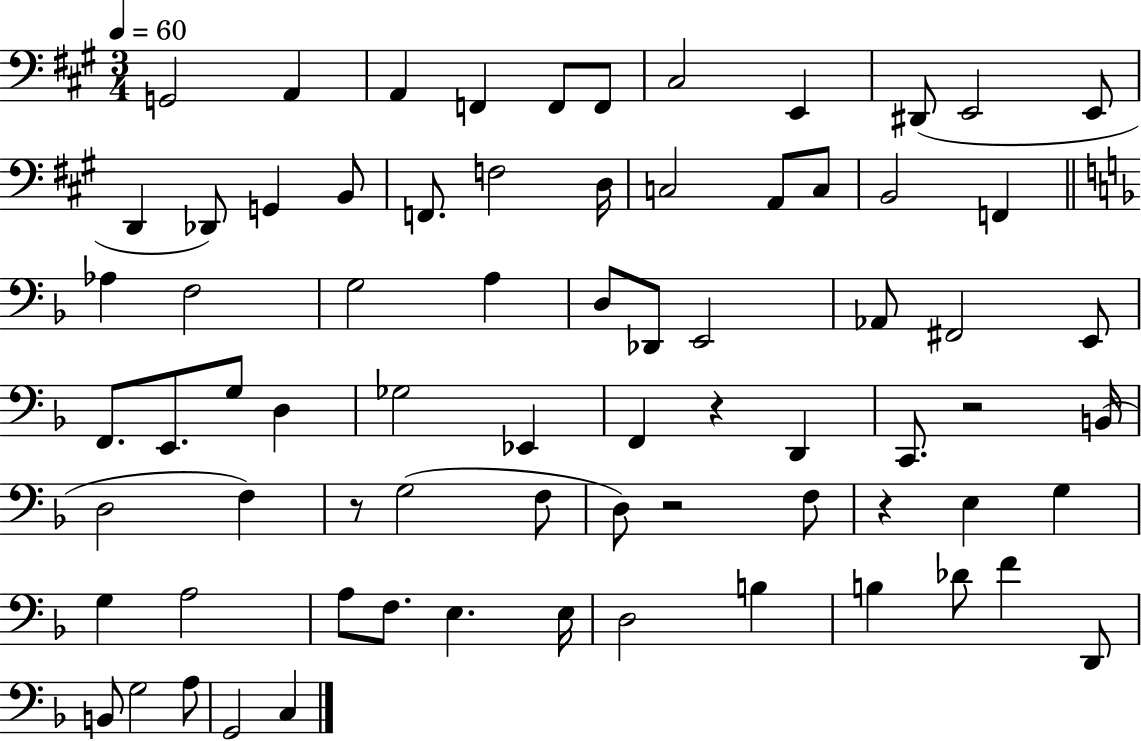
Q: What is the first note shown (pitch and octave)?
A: G2